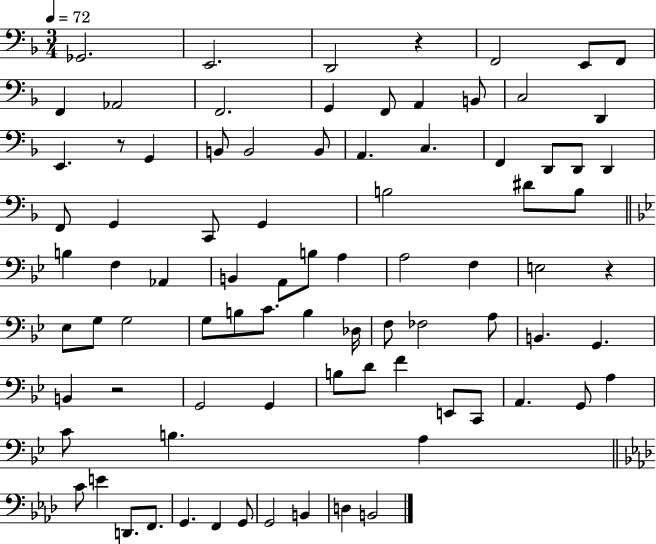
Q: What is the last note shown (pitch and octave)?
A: B2